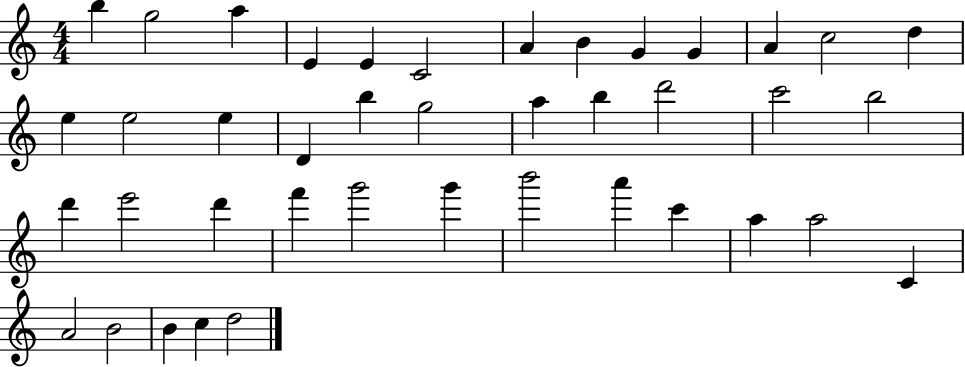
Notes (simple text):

B5/q G5/h A5/q E4/q E4/q C4/h A4/q B4/q G4/q G4/q A4/q C5/h D5/q E5/q E5/h E5/q D4/q B5/q G5/h A5/q B5/q D6/h C6/h B5/h D6/q E6/h D6/q F6/q G6/h G6/q B6/h A6/q C6/q A5/q A5/h C4/q A4/h B4/h B4/q C5/q D5/h